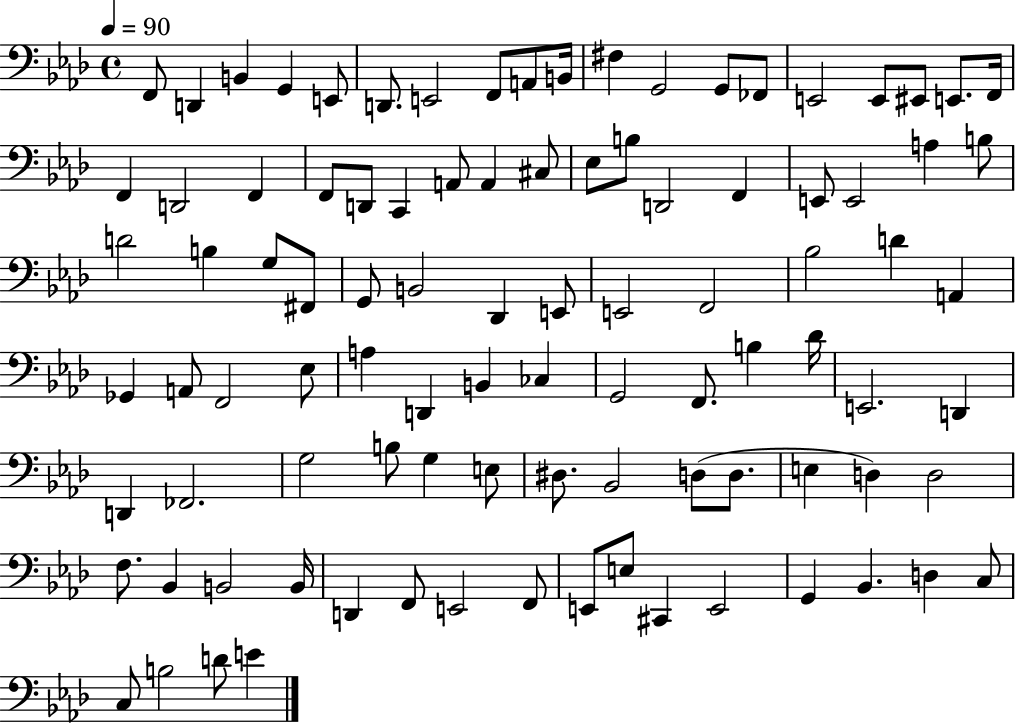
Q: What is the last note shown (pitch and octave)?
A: E4